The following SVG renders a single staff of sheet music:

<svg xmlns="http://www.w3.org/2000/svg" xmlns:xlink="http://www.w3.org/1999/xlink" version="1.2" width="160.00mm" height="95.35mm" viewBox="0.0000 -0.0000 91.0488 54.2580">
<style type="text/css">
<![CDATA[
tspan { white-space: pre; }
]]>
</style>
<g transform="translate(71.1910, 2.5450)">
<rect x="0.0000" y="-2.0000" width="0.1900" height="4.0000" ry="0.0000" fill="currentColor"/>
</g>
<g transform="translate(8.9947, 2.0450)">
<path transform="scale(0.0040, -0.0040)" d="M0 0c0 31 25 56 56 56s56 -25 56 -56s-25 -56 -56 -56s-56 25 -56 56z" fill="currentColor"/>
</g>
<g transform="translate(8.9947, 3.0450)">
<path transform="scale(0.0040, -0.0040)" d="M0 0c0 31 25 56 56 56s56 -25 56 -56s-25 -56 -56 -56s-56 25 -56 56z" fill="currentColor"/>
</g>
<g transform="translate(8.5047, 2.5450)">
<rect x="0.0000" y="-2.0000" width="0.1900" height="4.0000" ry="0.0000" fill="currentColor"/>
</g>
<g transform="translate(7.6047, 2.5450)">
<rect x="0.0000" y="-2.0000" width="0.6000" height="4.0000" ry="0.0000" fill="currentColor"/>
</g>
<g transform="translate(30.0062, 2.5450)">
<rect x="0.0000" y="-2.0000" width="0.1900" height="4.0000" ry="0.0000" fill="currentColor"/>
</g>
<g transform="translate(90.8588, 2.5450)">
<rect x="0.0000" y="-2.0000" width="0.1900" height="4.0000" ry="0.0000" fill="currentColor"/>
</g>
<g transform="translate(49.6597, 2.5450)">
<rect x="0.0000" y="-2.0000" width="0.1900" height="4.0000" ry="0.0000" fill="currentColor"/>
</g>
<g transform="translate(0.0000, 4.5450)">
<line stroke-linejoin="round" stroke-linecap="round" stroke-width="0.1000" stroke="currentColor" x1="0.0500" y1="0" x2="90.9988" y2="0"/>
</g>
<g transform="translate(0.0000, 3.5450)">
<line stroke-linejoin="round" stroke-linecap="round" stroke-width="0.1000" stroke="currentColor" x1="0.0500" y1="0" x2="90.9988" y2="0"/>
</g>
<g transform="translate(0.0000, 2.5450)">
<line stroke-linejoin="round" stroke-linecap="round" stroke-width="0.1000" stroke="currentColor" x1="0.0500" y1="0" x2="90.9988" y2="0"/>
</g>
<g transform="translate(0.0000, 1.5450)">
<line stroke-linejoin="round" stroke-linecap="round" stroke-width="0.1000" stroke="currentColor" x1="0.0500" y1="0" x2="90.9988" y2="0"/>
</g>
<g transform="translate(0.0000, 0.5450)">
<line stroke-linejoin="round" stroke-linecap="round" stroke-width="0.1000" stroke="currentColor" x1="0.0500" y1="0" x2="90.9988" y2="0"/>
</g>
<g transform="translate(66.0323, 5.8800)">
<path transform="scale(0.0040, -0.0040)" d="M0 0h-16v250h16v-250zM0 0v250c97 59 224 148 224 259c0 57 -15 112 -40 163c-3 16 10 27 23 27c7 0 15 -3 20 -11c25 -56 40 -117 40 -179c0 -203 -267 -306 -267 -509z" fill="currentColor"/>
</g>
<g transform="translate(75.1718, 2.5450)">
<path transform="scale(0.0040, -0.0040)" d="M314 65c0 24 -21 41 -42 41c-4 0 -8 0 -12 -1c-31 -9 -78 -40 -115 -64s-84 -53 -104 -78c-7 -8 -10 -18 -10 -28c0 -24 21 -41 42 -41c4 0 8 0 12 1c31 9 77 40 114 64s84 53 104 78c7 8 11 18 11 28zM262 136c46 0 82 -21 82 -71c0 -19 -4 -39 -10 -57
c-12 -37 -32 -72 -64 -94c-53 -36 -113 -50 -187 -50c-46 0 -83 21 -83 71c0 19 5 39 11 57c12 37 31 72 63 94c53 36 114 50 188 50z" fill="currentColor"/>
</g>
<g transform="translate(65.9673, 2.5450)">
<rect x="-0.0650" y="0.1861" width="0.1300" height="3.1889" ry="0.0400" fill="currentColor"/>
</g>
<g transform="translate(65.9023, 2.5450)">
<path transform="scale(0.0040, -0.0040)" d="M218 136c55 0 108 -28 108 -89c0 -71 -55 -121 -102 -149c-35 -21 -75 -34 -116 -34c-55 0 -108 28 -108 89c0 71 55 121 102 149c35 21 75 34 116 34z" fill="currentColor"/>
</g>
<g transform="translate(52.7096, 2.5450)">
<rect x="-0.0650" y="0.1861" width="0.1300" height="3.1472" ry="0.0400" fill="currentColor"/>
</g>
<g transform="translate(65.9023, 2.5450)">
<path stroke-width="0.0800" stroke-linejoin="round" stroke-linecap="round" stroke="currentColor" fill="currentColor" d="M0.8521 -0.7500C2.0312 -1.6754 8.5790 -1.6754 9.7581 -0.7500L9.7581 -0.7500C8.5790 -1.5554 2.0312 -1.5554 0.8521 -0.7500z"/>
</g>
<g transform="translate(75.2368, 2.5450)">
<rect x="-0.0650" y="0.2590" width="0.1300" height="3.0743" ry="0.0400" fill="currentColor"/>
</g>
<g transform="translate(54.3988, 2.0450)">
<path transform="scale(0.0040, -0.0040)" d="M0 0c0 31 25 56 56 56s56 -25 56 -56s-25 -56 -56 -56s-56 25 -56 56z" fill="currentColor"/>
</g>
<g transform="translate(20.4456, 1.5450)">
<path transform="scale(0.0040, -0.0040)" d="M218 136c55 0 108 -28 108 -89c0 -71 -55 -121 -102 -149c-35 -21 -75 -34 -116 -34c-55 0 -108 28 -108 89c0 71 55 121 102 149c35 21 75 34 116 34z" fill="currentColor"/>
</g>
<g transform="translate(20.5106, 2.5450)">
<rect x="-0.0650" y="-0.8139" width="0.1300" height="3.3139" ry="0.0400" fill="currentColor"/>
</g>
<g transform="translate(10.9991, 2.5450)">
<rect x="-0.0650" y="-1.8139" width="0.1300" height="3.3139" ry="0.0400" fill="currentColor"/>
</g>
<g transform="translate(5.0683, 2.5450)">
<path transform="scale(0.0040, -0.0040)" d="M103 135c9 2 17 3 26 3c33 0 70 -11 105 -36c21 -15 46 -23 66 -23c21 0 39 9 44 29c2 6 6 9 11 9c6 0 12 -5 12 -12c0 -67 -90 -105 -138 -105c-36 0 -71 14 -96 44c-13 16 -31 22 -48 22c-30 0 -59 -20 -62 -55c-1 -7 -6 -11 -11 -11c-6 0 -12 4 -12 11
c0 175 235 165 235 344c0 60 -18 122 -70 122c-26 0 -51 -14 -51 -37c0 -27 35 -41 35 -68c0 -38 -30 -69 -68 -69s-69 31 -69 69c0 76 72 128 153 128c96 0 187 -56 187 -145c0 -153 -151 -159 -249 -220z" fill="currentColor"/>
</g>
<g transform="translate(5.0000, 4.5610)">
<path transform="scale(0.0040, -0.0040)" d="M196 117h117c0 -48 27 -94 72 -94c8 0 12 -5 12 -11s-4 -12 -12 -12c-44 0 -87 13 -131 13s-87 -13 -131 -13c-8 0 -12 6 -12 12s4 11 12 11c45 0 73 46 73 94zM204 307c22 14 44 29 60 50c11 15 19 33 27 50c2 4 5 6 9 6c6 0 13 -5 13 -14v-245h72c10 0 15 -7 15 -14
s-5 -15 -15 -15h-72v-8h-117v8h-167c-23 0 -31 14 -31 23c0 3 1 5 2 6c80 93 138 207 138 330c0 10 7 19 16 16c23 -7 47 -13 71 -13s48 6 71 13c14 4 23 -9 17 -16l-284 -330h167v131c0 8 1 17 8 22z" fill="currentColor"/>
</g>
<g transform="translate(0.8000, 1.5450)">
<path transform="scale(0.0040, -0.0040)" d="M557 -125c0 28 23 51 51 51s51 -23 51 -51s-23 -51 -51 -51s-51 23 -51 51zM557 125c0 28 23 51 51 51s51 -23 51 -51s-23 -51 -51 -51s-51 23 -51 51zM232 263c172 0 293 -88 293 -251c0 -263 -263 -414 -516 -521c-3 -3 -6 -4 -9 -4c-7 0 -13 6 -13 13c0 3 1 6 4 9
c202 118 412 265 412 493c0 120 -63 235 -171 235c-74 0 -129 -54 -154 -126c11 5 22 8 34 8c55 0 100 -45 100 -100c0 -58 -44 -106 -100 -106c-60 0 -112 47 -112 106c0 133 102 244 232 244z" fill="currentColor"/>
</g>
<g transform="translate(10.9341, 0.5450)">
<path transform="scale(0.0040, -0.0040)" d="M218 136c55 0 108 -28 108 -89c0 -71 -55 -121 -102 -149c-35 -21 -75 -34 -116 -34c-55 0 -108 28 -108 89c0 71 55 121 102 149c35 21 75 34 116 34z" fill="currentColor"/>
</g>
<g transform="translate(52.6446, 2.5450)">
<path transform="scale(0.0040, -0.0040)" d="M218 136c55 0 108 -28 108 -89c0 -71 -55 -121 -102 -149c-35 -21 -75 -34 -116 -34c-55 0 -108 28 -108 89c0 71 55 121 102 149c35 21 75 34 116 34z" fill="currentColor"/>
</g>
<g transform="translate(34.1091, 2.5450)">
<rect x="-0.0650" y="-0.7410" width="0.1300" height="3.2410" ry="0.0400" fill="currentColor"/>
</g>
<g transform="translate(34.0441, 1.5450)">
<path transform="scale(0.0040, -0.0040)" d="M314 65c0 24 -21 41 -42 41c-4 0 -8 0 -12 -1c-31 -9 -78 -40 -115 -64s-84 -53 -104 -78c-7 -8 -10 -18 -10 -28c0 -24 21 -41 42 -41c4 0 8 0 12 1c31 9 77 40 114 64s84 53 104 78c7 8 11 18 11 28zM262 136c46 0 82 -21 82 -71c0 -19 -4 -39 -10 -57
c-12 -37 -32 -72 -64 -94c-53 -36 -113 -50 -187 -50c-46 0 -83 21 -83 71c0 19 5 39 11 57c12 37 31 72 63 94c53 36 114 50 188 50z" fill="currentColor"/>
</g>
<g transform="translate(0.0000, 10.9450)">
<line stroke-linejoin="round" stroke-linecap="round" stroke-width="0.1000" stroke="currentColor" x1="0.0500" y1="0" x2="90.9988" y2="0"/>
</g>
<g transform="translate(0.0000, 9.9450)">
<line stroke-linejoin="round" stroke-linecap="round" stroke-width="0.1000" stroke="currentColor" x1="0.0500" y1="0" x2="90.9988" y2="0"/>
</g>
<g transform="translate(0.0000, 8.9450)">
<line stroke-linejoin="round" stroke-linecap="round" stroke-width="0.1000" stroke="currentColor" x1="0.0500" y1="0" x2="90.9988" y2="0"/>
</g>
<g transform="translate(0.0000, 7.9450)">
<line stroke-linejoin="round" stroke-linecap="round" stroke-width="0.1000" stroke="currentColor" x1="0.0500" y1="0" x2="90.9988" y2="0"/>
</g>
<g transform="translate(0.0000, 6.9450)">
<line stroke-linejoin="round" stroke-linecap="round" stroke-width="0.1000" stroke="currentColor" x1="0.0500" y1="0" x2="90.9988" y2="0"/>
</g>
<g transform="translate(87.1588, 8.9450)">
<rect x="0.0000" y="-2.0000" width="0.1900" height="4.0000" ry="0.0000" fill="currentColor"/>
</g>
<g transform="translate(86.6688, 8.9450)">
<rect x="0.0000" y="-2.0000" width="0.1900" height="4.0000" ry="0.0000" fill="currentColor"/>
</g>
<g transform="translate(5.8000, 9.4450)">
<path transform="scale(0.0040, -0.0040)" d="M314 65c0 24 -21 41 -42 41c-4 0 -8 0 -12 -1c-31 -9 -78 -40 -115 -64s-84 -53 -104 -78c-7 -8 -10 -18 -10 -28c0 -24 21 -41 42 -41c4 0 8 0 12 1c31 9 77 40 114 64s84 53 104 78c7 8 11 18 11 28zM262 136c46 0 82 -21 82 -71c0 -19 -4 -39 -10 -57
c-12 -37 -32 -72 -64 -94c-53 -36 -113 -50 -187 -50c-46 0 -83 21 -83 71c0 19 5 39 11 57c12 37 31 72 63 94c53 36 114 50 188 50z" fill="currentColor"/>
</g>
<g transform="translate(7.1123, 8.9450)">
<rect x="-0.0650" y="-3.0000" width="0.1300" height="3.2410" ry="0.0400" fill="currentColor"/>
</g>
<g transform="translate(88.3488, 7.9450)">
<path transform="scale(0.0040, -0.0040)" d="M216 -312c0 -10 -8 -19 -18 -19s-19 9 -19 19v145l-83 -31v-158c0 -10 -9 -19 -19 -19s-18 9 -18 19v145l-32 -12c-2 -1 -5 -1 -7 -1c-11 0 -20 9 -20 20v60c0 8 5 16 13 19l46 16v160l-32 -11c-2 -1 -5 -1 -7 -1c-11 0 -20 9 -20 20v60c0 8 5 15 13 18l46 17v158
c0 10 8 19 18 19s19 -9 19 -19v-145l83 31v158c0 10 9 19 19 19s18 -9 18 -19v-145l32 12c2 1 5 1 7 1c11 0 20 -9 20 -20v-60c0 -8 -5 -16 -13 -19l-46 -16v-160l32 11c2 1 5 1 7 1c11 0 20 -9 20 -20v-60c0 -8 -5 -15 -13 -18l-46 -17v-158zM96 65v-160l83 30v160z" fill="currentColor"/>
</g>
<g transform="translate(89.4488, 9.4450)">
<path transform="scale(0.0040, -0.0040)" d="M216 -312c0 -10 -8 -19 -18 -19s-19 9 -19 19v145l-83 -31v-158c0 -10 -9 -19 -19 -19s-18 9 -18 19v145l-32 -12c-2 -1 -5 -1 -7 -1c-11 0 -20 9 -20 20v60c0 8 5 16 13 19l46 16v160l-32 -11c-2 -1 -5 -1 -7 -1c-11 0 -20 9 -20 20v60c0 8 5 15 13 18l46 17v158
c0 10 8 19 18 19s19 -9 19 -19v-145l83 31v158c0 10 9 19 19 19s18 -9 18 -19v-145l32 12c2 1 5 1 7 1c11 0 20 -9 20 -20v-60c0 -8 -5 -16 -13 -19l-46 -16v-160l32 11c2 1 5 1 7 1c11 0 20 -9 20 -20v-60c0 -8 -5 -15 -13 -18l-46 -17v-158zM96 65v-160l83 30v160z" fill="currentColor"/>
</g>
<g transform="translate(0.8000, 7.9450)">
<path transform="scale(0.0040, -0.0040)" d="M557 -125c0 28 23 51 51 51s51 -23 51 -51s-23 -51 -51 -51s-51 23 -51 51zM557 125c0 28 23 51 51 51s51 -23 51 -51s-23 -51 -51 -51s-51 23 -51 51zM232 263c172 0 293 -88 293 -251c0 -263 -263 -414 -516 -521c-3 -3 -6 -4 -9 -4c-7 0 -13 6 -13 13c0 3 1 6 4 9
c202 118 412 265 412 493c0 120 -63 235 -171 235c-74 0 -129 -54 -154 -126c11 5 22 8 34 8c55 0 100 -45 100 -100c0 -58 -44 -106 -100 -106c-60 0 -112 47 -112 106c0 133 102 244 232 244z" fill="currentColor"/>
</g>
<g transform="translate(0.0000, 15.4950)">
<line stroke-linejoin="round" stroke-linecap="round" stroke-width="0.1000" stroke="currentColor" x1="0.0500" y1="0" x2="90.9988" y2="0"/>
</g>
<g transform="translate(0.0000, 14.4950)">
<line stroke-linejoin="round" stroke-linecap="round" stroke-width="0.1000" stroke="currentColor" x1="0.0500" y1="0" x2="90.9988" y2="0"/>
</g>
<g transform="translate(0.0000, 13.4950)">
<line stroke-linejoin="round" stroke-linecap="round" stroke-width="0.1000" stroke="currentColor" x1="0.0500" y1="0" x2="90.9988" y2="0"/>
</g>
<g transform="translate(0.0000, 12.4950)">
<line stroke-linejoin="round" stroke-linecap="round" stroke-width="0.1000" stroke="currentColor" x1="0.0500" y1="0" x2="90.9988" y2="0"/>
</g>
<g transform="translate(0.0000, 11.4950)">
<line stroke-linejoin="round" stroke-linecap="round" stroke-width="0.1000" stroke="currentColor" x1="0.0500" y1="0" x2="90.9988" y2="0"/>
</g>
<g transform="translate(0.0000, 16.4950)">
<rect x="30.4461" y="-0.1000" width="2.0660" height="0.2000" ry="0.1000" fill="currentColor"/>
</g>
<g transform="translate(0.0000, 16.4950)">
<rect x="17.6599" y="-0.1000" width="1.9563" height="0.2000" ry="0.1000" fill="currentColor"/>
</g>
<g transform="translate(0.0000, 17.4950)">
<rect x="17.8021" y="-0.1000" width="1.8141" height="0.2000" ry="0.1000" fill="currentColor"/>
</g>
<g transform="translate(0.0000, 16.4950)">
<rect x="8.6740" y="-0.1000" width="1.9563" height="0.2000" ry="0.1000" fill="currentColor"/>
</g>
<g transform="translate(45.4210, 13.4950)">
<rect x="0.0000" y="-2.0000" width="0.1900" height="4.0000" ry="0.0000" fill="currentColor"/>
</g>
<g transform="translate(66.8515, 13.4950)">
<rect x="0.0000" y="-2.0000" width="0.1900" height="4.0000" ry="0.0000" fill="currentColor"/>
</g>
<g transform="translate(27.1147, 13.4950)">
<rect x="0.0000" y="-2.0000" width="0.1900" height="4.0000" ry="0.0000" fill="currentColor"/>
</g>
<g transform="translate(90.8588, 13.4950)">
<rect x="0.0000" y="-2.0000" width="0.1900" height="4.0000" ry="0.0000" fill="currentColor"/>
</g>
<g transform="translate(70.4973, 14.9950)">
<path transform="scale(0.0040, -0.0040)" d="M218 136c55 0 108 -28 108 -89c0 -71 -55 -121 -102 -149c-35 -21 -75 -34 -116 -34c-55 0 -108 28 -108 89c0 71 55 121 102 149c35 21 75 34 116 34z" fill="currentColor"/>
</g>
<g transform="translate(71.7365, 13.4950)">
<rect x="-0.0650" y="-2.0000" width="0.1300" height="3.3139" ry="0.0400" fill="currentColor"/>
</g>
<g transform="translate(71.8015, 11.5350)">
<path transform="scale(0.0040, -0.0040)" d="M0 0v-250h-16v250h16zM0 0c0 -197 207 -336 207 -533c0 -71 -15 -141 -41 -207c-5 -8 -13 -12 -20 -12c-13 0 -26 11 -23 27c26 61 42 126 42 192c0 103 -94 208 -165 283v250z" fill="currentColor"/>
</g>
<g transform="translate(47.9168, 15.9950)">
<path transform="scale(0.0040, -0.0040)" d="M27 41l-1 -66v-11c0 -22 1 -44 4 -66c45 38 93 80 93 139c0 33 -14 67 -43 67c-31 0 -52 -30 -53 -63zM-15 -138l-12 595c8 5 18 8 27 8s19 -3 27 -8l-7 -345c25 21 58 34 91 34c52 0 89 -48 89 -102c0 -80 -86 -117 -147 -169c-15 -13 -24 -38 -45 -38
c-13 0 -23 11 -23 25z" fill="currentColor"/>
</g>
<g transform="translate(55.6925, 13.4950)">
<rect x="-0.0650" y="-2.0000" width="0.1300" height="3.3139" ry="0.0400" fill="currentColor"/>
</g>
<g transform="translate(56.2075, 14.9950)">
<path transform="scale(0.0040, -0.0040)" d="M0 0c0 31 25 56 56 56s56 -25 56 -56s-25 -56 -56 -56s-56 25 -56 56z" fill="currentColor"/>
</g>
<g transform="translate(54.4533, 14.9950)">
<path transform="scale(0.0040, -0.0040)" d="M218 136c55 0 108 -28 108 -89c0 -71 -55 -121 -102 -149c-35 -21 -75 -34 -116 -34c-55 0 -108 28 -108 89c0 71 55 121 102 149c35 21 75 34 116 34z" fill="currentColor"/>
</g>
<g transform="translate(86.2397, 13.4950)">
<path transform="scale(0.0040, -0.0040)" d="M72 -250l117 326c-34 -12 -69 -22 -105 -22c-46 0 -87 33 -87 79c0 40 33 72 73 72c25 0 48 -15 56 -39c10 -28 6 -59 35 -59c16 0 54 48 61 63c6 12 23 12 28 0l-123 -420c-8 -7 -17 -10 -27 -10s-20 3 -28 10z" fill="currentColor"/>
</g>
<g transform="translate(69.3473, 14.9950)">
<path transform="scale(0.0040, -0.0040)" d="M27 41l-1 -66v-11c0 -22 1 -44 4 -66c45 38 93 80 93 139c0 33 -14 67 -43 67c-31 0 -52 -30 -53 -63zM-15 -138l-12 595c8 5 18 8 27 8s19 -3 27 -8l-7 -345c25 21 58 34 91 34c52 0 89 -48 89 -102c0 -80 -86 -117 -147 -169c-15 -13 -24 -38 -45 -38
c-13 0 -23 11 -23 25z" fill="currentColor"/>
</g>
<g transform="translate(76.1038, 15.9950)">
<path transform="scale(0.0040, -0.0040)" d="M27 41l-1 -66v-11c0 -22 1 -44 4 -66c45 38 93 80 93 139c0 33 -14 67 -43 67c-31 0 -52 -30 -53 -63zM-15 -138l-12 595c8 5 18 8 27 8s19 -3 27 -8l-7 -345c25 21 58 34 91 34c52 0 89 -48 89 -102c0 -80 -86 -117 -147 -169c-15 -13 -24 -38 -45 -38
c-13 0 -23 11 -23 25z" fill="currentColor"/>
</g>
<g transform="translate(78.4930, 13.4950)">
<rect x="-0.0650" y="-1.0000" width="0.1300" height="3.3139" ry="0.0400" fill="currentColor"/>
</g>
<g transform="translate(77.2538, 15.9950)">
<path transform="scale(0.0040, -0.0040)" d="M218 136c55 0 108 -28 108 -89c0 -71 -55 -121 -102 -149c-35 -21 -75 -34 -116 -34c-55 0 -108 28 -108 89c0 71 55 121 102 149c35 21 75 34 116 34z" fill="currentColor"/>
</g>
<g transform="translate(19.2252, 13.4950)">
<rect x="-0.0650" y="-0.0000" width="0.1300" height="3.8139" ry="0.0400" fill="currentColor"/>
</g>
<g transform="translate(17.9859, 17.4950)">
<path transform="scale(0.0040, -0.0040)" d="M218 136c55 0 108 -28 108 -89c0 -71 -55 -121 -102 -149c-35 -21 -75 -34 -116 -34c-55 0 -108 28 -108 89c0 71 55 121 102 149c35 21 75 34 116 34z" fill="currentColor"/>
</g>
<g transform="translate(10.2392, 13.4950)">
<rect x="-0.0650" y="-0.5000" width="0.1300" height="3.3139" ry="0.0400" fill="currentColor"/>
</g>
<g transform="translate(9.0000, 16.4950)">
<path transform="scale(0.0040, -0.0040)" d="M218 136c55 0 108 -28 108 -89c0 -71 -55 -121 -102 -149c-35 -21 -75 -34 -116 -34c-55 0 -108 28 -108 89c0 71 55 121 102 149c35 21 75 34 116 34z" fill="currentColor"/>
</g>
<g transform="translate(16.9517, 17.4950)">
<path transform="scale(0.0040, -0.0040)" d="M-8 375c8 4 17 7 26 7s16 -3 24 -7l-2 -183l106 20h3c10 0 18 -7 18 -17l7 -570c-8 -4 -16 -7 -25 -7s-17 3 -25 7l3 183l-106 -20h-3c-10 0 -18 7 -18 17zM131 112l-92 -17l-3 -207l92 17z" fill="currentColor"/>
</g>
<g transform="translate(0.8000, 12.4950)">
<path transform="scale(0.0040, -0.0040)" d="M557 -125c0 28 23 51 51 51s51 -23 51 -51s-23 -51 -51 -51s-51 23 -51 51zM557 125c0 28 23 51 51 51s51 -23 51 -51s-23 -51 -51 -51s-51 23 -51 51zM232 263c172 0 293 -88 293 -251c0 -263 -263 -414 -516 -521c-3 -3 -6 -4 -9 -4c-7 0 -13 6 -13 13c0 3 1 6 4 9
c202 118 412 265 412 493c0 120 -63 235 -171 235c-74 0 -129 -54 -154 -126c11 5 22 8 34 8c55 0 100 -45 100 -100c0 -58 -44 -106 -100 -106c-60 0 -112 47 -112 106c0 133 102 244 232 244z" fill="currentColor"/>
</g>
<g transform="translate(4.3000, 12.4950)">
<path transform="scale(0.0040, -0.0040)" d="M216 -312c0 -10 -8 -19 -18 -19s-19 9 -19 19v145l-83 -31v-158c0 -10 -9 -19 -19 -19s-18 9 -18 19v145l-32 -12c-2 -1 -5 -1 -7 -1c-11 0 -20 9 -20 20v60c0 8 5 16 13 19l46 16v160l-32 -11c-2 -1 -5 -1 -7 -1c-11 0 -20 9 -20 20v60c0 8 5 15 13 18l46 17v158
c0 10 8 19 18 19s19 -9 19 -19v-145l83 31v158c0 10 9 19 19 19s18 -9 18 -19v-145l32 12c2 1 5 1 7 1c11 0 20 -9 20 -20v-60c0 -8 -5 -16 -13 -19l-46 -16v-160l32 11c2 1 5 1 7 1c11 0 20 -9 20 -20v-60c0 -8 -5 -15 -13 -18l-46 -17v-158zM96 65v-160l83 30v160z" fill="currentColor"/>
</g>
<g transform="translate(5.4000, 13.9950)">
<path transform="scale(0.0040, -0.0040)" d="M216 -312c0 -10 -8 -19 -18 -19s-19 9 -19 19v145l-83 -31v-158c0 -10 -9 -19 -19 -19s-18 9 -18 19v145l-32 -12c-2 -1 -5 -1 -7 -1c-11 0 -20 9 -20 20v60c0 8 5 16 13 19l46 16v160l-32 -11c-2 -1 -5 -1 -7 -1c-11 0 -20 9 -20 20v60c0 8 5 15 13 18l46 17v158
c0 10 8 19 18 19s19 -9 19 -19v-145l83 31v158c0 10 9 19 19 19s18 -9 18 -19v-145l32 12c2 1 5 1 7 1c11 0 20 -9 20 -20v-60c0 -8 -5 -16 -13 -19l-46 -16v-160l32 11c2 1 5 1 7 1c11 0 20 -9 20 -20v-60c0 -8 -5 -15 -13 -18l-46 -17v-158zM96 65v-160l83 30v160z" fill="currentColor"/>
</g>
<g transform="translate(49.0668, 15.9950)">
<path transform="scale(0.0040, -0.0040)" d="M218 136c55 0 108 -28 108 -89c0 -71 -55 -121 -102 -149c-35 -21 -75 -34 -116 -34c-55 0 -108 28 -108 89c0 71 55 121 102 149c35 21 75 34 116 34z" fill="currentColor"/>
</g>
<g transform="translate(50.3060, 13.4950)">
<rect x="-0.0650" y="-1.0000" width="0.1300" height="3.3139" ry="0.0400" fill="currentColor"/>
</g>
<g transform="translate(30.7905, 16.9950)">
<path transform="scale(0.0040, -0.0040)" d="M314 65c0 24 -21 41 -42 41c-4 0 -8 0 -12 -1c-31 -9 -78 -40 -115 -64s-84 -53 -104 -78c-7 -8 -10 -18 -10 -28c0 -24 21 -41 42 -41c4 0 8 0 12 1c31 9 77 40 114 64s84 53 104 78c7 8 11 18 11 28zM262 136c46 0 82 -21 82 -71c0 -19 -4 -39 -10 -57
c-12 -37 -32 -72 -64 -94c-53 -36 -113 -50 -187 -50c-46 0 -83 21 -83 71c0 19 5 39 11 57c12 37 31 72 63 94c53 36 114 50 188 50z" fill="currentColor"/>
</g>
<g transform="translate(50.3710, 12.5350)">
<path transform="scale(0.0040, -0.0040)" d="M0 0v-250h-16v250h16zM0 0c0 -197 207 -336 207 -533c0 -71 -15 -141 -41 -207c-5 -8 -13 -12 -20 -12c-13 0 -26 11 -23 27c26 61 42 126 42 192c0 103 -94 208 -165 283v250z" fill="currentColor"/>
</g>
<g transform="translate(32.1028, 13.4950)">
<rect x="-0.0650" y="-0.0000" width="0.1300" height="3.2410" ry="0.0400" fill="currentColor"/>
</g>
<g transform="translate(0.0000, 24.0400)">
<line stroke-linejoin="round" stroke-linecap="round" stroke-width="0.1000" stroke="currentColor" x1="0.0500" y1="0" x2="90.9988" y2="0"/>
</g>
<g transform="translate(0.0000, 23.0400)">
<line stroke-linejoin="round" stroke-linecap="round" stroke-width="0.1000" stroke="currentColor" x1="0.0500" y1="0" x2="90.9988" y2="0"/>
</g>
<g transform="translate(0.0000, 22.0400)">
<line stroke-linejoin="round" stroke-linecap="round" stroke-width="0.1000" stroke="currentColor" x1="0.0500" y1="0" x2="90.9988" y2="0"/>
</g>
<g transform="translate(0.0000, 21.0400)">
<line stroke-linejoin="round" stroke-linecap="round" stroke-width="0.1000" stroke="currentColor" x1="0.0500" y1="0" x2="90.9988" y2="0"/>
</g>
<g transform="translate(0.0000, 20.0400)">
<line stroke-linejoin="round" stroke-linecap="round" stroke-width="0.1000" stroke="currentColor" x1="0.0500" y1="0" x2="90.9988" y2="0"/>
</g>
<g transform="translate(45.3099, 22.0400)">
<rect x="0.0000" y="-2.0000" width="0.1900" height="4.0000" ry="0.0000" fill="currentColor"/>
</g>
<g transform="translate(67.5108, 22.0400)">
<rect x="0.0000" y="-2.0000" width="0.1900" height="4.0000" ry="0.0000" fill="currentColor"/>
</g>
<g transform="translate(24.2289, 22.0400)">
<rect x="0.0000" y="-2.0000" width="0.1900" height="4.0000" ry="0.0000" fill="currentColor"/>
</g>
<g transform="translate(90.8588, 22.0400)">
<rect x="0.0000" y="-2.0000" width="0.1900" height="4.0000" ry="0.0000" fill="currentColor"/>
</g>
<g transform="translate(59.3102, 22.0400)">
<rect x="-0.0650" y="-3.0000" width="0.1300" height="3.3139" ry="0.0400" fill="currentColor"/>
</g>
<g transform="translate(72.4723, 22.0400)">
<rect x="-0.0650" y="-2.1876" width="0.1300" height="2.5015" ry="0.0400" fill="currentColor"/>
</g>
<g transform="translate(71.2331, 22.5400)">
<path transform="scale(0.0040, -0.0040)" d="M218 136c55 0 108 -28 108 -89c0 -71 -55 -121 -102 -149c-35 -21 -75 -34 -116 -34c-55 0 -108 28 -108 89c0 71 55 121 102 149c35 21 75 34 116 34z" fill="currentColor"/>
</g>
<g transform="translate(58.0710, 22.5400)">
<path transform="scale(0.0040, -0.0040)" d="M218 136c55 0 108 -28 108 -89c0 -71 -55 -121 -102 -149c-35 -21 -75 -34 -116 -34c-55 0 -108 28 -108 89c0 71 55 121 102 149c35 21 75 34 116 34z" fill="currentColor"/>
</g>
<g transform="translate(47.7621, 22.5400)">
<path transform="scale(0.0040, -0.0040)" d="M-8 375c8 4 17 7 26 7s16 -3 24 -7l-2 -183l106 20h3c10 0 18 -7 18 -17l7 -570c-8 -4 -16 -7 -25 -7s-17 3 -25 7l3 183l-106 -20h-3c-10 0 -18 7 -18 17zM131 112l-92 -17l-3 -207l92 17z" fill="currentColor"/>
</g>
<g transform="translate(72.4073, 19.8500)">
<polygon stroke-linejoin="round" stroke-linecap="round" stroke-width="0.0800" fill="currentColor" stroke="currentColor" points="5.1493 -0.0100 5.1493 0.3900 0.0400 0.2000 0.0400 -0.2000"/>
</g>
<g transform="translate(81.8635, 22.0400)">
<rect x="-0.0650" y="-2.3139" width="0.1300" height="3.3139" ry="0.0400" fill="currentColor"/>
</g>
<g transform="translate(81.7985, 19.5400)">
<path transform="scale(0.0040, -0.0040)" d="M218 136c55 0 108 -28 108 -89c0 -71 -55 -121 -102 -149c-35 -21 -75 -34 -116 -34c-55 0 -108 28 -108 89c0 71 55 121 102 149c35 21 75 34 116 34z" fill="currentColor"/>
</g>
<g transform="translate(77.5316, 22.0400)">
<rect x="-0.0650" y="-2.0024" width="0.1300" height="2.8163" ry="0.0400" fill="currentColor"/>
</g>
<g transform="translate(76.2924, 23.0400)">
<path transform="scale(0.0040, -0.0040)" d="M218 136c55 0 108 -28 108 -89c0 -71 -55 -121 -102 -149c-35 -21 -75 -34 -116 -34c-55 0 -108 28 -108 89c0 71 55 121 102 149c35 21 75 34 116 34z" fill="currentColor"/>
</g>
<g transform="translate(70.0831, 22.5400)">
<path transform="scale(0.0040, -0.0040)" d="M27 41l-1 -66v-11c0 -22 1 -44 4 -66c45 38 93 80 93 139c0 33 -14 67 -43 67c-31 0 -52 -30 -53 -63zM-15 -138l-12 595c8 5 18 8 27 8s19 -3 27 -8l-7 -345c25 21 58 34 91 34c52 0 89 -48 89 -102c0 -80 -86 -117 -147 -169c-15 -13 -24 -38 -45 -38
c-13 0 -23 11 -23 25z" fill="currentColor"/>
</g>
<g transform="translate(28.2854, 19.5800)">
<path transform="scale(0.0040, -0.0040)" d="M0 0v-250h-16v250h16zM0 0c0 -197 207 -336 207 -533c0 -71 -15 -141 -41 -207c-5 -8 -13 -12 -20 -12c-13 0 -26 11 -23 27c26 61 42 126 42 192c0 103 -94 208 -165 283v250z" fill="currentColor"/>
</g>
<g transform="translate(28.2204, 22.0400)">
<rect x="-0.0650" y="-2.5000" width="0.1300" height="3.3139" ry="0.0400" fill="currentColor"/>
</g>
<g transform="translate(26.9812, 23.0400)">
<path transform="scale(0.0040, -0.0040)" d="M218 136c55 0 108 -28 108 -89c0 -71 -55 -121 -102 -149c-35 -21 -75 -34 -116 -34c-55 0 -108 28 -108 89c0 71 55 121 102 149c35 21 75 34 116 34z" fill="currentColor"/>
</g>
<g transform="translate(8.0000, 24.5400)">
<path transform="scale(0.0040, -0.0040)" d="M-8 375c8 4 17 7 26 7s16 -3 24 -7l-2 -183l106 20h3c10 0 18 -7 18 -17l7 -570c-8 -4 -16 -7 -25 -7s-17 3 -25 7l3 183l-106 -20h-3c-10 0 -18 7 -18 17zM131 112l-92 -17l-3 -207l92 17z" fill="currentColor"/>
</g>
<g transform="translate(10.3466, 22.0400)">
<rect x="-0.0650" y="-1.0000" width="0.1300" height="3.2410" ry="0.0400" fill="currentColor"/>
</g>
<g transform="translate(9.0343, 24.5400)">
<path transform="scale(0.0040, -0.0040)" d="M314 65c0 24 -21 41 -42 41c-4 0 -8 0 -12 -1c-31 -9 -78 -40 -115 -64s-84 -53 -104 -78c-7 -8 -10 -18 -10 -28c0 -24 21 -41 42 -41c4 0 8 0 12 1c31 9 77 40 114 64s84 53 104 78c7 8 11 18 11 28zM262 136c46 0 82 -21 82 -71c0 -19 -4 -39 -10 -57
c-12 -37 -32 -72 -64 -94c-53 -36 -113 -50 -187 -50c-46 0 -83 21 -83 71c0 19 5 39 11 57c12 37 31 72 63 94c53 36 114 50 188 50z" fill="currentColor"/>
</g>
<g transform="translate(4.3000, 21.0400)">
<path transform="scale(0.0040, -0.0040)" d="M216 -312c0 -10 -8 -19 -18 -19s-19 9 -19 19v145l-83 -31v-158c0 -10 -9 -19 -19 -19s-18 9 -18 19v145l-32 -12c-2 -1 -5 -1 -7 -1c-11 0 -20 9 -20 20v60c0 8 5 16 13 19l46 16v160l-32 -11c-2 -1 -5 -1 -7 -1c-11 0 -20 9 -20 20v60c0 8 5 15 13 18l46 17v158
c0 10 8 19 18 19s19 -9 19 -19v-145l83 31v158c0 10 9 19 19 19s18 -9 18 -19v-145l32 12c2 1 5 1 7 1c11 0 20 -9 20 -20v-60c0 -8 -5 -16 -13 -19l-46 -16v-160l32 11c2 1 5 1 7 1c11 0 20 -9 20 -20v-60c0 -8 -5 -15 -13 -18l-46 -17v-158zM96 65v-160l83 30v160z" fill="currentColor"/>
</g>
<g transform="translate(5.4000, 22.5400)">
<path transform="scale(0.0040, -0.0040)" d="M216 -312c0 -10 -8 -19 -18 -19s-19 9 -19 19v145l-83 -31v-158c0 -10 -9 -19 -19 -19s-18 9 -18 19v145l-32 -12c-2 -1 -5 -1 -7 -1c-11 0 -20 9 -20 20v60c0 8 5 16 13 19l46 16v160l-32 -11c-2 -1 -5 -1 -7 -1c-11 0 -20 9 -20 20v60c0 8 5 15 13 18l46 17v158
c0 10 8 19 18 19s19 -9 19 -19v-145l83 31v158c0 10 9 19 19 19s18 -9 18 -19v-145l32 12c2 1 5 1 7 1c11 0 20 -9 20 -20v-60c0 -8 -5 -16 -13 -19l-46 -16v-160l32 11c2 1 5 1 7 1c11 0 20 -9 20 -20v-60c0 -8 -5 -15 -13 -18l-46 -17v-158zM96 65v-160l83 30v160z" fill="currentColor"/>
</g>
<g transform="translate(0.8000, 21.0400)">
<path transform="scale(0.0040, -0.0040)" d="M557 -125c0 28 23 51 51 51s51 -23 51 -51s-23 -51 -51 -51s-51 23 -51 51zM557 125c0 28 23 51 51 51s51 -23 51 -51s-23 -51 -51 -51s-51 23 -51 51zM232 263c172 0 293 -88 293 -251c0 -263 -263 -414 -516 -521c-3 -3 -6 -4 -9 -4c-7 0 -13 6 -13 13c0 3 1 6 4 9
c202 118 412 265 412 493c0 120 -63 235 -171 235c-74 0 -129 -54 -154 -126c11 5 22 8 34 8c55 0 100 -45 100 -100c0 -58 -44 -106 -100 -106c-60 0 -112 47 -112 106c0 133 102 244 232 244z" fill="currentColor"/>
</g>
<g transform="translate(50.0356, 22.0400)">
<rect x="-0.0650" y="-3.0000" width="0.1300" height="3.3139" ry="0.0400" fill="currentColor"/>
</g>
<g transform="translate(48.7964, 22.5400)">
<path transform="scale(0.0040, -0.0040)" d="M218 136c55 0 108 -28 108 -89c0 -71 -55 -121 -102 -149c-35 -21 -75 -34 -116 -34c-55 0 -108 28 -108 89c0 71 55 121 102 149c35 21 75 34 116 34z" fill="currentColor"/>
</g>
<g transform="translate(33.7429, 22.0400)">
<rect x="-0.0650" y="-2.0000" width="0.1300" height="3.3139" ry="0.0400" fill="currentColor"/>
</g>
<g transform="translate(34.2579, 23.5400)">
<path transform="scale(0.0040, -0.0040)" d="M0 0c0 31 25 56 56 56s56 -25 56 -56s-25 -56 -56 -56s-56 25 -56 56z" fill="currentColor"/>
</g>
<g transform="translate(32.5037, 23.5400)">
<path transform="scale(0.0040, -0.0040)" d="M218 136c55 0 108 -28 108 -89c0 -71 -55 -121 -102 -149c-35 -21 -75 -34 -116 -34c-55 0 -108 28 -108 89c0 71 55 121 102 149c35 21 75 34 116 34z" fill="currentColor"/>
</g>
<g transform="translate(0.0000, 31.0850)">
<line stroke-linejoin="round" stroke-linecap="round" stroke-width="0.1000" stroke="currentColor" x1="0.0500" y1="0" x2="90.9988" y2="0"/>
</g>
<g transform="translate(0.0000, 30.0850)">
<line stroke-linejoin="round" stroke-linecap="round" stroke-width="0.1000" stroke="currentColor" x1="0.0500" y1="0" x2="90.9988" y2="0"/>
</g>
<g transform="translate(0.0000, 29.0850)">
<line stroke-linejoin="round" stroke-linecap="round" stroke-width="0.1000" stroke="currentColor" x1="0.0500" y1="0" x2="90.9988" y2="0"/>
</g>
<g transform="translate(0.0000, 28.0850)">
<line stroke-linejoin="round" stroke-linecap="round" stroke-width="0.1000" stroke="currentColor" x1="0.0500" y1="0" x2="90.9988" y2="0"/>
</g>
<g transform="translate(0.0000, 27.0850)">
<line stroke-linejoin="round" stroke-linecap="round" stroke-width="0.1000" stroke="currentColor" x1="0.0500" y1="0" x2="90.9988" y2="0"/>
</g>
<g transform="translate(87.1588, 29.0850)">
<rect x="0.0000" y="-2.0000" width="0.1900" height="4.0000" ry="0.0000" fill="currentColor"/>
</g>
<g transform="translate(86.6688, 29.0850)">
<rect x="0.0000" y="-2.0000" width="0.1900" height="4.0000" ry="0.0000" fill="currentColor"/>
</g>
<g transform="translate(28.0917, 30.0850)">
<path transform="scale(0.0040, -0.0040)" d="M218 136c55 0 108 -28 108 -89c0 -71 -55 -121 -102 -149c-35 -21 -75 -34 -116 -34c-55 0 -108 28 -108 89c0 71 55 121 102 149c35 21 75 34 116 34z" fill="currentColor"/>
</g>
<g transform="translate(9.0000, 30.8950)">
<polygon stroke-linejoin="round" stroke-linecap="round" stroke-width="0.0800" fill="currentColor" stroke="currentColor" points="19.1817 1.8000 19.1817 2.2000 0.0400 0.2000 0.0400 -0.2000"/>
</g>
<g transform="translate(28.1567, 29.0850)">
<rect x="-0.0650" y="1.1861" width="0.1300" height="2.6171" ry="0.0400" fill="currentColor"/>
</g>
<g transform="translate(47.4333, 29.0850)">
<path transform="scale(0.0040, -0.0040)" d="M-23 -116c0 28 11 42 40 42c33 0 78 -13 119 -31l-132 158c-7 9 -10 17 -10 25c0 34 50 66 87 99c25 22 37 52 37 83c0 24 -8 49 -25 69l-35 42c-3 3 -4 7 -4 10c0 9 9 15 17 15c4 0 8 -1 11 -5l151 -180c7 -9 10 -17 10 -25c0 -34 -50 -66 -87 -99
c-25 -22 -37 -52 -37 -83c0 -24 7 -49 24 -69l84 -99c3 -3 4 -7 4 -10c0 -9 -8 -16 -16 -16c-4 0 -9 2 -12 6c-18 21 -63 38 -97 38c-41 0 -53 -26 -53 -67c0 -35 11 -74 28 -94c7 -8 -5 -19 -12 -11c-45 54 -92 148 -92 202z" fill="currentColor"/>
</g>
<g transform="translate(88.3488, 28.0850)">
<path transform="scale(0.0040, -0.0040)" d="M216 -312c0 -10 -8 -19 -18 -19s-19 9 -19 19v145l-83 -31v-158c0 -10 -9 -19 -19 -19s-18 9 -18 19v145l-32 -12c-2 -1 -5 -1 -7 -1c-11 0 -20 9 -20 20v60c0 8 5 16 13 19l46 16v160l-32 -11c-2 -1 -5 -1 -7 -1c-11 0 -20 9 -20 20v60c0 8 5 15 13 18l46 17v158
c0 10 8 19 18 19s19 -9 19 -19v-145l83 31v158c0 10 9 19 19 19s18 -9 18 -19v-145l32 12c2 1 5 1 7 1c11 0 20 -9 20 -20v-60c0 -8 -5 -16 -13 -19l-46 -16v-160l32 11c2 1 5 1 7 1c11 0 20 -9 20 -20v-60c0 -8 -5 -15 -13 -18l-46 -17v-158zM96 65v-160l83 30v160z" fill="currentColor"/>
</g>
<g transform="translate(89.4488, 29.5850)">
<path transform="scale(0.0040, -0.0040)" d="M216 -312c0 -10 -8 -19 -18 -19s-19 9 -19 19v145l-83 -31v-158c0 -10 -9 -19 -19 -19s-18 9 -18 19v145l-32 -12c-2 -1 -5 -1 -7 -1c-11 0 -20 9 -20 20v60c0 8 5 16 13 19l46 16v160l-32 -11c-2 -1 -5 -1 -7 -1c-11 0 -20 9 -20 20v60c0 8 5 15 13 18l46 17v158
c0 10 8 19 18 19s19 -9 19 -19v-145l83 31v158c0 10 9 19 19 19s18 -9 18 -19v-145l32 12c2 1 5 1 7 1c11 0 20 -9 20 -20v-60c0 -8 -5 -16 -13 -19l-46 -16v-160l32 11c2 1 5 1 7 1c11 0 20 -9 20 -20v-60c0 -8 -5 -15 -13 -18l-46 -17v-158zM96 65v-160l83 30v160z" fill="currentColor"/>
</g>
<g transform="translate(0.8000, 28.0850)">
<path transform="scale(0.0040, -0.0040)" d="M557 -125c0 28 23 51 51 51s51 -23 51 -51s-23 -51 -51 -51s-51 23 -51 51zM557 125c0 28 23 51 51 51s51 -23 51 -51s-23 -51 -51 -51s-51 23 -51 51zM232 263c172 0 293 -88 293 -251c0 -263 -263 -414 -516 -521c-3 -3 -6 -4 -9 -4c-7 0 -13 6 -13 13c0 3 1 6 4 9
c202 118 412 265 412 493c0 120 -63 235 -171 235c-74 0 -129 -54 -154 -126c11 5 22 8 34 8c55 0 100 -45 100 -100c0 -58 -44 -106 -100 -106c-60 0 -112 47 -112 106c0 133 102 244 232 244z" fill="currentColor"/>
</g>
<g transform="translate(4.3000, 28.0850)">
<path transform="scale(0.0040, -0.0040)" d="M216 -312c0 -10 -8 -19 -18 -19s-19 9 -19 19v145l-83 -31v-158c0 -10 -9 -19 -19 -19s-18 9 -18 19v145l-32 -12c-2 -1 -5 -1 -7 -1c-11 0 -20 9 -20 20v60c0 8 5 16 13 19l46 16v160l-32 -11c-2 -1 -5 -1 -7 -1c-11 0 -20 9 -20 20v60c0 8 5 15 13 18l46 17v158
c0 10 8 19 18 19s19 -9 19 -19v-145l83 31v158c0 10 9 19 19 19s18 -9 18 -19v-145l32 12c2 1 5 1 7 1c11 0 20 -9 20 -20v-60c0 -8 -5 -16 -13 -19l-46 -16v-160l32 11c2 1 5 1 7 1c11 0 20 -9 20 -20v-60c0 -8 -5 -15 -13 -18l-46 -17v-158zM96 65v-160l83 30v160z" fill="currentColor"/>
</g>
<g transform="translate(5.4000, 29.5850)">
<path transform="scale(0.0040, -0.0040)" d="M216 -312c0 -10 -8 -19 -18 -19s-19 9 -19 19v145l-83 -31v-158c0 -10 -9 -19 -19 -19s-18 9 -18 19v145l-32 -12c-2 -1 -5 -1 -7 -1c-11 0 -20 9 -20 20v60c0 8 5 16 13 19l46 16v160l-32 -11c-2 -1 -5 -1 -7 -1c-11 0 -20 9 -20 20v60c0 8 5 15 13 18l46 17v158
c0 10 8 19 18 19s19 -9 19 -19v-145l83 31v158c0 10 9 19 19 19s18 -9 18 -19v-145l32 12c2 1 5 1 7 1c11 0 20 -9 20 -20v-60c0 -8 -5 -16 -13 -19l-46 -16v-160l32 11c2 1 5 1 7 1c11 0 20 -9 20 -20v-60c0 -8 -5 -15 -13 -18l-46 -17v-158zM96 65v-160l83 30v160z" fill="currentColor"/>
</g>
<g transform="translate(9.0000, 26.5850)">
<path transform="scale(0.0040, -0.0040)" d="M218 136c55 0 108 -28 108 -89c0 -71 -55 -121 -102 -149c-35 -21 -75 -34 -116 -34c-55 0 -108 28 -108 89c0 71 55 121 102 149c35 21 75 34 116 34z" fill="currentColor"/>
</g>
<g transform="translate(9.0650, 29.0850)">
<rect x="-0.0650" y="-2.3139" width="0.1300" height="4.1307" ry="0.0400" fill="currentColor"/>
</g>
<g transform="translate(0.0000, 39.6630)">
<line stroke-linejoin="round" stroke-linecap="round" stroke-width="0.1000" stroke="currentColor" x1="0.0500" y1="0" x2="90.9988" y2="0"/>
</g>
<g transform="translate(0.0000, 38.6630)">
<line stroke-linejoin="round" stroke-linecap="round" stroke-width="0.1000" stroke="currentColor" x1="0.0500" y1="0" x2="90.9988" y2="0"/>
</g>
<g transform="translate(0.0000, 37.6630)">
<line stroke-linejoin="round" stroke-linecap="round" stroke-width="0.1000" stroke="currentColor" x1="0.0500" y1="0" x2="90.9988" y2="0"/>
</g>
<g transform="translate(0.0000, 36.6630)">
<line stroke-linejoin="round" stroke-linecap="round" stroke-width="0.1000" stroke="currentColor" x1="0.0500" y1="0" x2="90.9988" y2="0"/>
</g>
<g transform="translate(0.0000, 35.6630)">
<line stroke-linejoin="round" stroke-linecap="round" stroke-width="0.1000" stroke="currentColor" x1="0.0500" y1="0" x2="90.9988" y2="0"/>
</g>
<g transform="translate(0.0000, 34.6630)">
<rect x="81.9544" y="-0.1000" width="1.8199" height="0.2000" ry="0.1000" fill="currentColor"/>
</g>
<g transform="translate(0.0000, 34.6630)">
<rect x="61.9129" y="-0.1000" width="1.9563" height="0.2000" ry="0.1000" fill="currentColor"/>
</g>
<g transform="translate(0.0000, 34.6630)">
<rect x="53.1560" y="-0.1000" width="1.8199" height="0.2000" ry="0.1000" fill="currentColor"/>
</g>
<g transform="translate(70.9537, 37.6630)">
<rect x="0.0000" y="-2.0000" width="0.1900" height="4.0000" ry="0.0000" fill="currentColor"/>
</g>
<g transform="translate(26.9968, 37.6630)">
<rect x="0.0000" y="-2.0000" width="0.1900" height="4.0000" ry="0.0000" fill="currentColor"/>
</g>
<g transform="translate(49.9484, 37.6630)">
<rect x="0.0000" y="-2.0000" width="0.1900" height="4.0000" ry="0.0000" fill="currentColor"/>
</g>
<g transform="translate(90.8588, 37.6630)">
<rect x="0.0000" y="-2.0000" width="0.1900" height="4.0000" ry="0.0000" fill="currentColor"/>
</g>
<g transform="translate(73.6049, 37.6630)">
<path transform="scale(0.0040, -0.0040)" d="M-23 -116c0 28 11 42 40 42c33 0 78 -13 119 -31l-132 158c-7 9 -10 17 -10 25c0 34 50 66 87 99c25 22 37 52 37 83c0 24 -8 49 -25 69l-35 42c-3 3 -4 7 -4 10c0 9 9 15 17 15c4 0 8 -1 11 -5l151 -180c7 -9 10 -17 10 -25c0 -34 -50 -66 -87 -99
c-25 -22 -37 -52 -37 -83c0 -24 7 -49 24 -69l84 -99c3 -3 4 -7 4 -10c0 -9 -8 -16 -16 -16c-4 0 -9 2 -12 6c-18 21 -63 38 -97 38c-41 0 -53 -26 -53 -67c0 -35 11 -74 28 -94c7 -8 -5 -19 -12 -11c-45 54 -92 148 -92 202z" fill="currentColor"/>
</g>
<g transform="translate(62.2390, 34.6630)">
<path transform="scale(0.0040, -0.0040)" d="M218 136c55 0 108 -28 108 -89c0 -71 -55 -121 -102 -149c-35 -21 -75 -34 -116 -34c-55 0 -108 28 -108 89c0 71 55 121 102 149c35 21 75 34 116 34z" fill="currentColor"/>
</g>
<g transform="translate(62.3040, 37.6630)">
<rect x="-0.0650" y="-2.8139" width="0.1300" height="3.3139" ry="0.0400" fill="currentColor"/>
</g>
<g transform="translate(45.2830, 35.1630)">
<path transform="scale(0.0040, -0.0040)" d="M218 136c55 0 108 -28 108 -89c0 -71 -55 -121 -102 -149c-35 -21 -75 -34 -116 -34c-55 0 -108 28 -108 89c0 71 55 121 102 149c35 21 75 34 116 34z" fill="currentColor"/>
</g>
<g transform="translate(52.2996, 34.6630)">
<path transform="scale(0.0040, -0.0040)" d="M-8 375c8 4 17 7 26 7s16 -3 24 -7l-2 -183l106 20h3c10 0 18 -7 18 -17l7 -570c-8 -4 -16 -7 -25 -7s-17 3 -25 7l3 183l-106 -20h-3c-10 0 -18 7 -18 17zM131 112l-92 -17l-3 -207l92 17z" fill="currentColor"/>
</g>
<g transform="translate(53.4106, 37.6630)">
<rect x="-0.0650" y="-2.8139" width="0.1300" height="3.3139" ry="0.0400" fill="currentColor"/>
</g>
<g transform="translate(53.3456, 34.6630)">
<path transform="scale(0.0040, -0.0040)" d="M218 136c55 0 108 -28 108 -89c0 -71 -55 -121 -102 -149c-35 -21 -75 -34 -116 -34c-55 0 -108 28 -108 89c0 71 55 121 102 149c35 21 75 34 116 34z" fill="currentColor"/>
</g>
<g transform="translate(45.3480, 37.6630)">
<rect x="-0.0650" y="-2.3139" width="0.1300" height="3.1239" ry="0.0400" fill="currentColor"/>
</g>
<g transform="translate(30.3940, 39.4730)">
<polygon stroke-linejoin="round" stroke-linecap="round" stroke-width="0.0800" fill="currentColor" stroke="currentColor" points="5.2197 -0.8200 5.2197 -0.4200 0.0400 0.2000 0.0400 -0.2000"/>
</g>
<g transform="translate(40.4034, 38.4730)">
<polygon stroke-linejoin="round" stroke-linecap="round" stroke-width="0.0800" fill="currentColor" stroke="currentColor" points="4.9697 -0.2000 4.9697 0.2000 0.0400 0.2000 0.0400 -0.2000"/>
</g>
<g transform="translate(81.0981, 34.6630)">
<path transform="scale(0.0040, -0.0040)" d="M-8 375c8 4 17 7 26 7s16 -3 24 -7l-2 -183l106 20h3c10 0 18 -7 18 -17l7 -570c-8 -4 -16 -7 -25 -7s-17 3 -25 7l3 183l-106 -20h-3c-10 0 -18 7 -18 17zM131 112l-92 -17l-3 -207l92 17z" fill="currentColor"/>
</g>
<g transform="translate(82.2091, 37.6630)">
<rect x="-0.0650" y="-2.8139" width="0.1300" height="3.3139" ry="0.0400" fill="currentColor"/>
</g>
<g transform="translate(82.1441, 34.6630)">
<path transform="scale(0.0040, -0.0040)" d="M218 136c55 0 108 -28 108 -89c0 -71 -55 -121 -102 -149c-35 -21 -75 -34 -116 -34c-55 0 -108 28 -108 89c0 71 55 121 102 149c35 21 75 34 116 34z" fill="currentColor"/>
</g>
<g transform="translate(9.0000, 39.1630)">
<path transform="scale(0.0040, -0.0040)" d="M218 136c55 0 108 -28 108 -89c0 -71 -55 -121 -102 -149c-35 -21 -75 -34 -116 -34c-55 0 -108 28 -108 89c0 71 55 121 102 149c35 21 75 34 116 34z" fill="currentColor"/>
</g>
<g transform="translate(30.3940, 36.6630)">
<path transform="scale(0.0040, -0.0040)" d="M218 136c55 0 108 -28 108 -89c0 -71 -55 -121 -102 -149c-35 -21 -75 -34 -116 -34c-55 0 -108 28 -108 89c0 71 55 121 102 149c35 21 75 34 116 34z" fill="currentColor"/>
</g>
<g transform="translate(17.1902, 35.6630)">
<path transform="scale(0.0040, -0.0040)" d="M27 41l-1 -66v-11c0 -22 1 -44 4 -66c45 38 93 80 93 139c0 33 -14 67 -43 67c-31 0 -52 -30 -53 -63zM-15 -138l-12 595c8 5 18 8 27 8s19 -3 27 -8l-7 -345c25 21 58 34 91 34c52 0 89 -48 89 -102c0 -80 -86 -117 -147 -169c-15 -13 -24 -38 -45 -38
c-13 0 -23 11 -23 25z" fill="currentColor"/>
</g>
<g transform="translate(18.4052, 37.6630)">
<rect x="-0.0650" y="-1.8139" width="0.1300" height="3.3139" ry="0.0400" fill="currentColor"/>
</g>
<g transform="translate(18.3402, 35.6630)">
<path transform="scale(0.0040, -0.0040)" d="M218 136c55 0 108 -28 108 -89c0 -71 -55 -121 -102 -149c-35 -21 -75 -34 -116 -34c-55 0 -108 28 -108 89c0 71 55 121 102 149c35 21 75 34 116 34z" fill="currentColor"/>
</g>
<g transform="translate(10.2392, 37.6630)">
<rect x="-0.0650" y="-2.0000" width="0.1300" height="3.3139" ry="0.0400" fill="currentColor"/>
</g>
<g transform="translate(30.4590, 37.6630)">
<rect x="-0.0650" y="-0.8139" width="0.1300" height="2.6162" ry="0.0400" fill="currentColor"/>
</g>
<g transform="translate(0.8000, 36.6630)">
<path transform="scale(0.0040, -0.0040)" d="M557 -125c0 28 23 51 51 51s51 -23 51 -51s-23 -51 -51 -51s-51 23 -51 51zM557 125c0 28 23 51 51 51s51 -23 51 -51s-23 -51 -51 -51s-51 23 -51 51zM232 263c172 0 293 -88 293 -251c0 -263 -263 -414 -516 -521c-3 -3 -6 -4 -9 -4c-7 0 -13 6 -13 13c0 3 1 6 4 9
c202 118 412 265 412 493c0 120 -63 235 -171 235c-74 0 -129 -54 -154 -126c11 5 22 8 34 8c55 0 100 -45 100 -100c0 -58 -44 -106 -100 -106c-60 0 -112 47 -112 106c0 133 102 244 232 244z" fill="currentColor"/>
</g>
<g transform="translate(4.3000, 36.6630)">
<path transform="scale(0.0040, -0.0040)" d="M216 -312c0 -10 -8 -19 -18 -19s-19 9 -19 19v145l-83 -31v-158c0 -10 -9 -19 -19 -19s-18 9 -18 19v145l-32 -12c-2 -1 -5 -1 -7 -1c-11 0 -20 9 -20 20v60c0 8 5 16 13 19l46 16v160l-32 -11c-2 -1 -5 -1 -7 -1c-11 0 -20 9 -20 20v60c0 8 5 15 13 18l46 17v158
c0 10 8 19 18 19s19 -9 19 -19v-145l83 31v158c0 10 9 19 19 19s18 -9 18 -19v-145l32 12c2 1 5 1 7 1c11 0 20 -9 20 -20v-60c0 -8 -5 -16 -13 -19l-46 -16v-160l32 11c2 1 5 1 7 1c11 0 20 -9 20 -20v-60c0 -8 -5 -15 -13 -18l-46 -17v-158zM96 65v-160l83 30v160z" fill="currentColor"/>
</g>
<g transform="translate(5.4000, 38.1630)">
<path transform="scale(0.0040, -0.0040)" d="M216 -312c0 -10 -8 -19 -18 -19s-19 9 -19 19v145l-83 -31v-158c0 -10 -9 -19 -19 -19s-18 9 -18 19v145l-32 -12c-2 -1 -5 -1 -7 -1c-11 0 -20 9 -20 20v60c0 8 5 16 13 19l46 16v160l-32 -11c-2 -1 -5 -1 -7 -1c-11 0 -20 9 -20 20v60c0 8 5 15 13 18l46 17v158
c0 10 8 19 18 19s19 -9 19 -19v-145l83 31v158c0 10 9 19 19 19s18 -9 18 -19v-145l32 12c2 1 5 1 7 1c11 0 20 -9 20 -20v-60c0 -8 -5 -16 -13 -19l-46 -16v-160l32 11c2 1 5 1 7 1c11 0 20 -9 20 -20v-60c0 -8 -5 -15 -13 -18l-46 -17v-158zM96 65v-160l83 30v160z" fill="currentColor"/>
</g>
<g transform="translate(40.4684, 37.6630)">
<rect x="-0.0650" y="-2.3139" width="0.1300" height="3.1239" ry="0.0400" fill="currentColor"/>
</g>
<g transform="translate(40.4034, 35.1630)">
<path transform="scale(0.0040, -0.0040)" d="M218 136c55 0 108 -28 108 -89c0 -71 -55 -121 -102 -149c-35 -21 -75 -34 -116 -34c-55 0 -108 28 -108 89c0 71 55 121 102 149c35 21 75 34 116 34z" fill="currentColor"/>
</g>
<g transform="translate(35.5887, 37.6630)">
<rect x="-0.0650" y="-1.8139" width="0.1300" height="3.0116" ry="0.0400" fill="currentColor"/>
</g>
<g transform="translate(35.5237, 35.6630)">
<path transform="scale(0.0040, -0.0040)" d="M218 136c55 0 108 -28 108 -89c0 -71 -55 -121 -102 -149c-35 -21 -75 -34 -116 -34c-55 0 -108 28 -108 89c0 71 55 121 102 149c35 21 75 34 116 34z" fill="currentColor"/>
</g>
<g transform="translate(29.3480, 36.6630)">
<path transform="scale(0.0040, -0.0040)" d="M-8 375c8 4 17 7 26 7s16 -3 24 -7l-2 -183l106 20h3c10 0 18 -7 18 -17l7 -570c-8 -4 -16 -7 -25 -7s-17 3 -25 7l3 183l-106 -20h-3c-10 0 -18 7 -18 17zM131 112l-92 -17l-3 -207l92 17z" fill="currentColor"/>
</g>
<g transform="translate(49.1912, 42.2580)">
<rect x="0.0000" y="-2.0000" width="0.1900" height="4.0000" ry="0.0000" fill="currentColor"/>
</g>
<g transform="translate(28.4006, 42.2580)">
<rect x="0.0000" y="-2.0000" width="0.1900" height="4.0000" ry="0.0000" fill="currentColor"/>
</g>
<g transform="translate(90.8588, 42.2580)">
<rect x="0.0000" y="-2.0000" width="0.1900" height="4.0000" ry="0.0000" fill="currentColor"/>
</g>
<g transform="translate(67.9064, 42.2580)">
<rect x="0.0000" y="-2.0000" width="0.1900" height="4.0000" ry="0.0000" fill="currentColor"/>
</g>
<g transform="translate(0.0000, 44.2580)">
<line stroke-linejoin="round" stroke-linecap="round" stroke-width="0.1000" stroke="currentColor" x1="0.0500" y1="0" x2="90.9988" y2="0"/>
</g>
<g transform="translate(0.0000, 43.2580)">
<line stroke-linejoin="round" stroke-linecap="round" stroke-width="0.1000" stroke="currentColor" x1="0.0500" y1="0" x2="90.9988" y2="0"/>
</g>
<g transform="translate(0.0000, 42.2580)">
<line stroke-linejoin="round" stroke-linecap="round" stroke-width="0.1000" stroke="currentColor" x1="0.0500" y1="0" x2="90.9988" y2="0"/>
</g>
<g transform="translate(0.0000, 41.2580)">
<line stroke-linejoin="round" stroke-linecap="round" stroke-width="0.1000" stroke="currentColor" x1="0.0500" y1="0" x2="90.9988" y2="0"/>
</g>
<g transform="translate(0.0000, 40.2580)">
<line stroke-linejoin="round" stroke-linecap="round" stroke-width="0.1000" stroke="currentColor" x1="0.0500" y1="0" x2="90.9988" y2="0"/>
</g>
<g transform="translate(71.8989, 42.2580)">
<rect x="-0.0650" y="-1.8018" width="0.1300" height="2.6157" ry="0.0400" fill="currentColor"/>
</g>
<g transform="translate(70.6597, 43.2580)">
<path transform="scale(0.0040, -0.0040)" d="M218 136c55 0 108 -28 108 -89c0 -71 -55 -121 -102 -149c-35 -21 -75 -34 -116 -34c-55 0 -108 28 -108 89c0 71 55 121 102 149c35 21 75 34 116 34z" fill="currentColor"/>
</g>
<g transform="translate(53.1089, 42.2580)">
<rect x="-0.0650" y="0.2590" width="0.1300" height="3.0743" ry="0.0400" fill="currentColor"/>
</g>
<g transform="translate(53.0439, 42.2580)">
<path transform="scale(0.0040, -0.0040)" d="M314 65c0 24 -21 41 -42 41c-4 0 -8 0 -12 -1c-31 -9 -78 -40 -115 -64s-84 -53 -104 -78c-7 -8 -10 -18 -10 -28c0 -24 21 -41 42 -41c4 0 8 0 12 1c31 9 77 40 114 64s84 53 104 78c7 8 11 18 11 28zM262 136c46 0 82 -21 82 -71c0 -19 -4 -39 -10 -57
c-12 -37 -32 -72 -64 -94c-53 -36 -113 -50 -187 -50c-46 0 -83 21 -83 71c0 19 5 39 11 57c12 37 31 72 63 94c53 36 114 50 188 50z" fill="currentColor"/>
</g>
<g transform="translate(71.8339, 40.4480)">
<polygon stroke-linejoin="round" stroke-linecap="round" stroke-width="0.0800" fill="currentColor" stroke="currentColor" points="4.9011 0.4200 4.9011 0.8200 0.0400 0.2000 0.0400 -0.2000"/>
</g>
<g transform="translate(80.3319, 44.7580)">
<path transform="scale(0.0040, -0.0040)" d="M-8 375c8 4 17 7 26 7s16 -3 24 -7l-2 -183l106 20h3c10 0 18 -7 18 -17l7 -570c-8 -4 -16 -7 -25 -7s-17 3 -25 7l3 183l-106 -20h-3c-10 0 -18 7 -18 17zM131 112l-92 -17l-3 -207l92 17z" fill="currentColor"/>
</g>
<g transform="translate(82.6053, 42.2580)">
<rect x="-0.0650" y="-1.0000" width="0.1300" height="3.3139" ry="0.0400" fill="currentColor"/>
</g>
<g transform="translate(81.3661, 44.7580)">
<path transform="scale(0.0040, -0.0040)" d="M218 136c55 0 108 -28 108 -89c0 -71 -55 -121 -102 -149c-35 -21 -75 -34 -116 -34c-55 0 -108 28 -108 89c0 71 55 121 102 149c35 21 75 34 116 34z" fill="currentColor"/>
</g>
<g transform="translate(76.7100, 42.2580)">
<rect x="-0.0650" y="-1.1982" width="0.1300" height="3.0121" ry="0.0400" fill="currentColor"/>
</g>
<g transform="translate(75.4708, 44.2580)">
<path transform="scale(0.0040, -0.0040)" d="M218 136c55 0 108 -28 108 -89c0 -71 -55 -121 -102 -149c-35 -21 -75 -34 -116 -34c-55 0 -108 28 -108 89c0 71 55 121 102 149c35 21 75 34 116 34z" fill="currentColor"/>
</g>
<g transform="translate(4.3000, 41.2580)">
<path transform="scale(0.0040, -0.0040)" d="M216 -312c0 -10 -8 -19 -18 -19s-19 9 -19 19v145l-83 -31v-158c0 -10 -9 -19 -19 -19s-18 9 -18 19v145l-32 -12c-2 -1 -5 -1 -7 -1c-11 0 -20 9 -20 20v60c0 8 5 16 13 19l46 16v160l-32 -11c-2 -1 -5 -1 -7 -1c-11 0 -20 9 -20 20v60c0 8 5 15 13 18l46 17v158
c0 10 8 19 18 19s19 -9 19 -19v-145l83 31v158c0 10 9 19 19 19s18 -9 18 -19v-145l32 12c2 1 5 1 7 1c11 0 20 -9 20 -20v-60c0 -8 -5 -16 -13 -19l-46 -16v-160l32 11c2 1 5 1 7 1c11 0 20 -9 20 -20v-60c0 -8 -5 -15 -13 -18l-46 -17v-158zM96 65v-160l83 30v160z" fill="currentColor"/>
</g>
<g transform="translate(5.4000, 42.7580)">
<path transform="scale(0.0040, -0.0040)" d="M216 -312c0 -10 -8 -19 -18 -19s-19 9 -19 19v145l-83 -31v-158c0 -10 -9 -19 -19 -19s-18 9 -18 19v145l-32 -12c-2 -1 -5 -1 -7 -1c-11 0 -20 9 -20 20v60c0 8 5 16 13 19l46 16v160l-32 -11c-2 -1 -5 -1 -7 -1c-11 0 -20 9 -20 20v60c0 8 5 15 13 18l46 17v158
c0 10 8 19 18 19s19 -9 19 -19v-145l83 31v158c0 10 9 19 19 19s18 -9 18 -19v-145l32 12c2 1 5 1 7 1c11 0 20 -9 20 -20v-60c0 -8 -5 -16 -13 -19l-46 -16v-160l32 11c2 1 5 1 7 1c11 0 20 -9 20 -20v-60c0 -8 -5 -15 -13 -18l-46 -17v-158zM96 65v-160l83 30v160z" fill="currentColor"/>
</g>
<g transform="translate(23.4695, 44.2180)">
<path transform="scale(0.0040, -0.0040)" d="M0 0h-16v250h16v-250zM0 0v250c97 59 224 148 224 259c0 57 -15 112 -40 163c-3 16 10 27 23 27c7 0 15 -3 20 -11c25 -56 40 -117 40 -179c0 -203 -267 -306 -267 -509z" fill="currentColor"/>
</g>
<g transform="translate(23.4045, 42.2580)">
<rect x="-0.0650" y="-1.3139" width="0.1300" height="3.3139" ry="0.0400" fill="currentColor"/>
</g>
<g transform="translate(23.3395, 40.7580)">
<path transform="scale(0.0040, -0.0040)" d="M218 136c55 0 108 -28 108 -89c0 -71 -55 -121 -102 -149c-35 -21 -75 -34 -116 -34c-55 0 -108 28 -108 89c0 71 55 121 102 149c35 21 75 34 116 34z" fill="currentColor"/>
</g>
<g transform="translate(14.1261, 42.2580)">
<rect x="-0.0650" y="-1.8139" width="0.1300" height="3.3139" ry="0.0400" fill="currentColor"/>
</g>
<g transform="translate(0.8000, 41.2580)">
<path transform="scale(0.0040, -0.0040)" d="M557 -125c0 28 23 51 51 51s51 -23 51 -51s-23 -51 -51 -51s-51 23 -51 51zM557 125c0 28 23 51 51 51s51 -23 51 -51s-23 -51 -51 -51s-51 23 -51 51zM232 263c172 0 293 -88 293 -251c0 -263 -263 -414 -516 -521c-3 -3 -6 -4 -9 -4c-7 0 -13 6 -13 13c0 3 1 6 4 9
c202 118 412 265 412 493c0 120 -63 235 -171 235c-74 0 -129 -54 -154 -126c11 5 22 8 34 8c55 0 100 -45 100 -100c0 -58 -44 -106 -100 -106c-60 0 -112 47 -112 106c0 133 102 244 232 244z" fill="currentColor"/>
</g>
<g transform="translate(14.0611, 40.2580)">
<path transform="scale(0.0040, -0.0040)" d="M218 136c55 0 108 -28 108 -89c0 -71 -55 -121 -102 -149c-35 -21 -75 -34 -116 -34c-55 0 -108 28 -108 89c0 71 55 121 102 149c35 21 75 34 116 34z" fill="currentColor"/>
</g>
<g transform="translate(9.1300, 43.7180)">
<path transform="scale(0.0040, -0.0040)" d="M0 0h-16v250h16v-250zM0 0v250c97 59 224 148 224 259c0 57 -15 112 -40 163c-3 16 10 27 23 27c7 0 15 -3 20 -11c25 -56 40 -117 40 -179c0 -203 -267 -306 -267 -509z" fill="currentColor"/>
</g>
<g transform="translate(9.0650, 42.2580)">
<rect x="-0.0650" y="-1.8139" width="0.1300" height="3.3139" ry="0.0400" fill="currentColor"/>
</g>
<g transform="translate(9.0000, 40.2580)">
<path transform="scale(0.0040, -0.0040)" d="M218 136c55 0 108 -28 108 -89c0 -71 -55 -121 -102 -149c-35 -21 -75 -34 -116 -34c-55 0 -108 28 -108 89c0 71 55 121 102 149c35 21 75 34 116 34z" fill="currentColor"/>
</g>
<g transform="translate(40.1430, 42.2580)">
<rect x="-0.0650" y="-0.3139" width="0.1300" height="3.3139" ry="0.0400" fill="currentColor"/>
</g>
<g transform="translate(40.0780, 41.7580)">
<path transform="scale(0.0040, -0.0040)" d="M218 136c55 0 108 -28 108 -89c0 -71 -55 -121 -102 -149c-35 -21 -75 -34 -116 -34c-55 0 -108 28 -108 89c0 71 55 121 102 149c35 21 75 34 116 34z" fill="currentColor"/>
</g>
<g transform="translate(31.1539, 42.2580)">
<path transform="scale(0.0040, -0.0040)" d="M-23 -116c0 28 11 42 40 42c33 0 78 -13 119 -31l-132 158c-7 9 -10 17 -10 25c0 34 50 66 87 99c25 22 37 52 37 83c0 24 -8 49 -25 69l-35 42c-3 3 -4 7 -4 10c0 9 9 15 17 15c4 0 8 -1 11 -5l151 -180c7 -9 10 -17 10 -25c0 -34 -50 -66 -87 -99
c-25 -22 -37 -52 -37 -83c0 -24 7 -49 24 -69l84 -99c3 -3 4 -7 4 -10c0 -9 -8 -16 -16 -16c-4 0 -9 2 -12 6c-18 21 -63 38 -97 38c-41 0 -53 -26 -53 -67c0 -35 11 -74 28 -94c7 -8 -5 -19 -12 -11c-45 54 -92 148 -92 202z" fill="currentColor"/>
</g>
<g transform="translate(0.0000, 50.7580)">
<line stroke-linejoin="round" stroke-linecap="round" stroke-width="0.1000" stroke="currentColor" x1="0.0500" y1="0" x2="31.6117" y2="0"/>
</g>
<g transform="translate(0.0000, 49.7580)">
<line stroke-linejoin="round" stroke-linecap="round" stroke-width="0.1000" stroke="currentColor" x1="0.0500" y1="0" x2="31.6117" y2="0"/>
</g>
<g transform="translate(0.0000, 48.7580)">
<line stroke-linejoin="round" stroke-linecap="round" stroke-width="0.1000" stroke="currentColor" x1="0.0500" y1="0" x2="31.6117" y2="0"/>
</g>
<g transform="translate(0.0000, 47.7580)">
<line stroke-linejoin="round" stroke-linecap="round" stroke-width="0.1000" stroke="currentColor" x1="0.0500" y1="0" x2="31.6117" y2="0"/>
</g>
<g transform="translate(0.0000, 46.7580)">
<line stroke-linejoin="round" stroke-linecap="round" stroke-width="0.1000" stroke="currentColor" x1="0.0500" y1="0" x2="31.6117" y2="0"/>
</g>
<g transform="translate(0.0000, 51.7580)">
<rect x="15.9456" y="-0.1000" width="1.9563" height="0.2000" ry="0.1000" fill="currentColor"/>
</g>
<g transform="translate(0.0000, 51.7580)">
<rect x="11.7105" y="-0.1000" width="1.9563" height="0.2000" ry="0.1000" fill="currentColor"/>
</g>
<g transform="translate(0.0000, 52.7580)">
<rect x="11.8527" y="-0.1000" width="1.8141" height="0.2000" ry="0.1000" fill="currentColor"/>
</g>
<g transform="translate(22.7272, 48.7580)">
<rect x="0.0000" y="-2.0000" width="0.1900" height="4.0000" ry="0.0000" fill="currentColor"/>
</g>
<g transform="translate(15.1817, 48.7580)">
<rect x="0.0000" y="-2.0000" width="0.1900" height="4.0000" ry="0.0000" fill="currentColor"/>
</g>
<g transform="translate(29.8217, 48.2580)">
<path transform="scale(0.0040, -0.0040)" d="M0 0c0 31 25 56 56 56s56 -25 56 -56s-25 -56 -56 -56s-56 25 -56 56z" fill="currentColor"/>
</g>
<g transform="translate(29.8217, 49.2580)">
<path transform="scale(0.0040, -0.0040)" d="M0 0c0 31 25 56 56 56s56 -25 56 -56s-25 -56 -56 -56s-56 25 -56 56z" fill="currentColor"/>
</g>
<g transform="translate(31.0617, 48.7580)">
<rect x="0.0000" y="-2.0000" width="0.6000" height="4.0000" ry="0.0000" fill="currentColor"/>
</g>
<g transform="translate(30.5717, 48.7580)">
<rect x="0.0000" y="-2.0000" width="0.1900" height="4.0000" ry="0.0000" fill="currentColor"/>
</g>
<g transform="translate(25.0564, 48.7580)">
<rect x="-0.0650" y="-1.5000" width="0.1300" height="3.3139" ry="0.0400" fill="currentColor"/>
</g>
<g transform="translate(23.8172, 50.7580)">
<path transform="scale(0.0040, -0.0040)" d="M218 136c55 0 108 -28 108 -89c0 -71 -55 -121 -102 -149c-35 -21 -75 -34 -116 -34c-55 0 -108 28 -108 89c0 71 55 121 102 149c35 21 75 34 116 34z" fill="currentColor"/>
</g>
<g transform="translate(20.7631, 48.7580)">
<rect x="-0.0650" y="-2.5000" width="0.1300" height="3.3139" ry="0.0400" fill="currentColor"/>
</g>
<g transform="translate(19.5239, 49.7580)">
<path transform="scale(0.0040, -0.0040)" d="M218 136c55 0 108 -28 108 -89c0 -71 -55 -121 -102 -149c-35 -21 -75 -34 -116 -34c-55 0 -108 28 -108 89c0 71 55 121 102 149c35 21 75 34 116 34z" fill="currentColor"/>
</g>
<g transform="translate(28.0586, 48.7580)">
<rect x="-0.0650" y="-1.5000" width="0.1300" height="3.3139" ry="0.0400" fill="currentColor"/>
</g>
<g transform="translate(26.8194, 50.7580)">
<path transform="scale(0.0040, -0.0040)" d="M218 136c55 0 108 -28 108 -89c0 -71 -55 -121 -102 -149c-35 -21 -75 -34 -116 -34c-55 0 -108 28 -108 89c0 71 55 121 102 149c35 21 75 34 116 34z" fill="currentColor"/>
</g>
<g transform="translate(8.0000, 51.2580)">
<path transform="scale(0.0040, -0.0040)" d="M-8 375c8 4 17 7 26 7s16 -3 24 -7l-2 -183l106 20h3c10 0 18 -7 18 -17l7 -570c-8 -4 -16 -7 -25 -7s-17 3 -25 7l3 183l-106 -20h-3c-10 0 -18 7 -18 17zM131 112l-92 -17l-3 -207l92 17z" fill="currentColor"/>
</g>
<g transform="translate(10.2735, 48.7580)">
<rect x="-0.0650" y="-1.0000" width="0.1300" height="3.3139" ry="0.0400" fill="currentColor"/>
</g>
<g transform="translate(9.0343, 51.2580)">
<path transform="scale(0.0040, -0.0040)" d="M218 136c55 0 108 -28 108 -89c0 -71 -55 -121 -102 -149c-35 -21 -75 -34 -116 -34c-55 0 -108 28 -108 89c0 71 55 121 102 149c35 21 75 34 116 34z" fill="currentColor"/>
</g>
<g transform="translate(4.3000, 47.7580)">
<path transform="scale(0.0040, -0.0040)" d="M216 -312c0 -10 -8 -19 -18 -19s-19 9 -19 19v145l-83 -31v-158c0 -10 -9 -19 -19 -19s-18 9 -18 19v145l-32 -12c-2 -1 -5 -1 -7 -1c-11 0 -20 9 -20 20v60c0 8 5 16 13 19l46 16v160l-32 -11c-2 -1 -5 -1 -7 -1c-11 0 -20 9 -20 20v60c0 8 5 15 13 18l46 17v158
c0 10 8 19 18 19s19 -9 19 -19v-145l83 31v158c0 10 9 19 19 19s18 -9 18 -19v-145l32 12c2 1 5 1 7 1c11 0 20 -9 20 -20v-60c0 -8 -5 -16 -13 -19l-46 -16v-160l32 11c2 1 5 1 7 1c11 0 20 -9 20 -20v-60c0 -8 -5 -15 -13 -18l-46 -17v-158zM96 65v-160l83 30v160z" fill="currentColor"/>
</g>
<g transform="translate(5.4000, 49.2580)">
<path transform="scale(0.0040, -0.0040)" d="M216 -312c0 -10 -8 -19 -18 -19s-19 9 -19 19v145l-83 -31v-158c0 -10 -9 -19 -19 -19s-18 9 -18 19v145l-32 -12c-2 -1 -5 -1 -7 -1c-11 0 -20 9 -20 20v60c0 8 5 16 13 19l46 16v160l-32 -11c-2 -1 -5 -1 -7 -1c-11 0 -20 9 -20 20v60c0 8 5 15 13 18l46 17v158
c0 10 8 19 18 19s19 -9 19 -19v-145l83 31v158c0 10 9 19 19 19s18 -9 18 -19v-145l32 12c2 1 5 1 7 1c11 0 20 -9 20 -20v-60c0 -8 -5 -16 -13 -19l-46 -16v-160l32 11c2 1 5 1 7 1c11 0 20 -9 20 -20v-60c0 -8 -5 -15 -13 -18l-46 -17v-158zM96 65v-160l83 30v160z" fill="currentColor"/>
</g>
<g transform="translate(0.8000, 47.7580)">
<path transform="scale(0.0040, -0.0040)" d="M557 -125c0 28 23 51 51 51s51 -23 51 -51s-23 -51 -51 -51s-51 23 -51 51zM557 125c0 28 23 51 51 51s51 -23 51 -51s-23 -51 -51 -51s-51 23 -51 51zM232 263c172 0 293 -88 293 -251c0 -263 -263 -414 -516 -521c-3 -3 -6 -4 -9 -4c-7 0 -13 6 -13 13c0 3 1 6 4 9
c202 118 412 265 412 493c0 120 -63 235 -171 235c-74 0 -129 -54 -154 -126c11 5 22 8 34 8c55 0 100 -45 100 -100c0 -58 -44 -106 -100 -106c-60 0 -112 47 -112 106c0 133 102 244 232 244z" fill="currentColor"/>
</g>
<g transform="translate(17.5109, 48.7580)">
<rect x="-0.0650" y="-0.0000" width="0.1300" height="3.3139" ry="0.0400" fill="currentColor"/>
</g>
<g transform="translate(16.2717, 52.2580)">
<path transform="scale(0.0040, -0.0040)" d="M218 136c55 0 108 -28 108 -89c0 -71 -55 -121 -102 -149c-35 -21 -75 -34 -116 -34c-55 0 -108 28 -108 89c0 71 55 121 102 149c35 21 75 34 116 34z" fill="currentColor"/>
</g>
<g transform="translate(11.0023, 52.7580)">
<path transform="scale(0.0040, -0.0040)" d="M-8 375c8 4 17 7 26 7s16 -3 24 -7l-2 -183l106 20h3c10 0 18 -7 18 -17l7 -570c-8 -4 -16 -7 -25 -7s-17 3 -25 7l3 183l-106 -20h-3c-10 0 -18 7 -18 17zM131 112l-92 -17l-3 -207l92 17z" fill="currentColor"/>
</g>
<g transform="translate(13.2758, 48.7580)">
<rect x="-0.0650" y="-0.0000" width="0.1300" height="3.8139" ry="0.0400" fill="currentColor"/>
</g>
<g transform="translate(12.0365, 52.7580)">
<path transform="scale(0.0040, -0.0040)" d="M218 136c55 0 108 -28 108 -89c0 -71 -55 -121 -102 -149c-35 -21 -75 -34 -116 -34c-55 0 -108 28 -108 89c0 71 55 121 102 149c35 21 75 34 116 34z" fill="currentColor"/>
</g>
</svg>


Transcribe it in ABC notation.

X:1
T:
M:2/4
L:1/8
K:C clef=bass
|: A,2 F,2 | F,4 | D,3 D,- | D,4 |
C,4 ||
K:D clef=bass
E,,2 =C,,2 | D,,4 | _F,, A,,3 | _A,, _F,,2 z |
=F,,4 | B,, A,,3 | =C,2 =C,2 | _C, B,, B,2 |
B, B,, z2 ||
K:D clef=bass
A,,2 _A,2 | =F, A, B, B, | =C2 =C2 | z2 =C2 |
A, A,2 G, | z2 E,2 | D,4 | B,, G,, =F,,2 |
=F,,2 =C,,2 | D,,2 B,,2 | G,,2 G,,2 :|